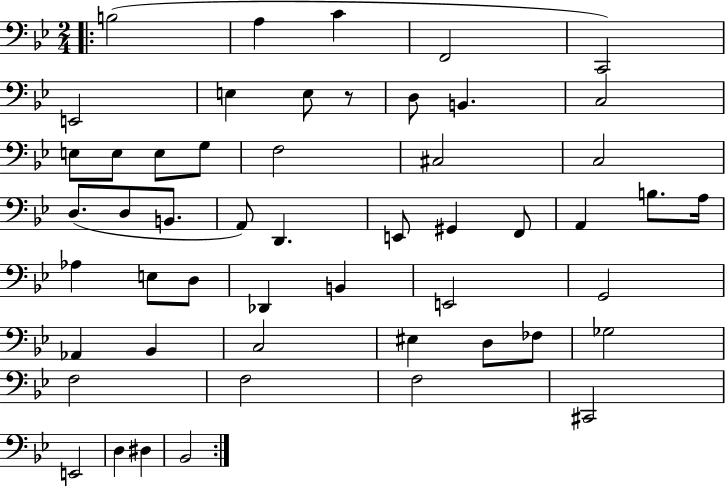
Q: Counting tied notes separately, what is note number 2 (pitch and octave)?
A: A3